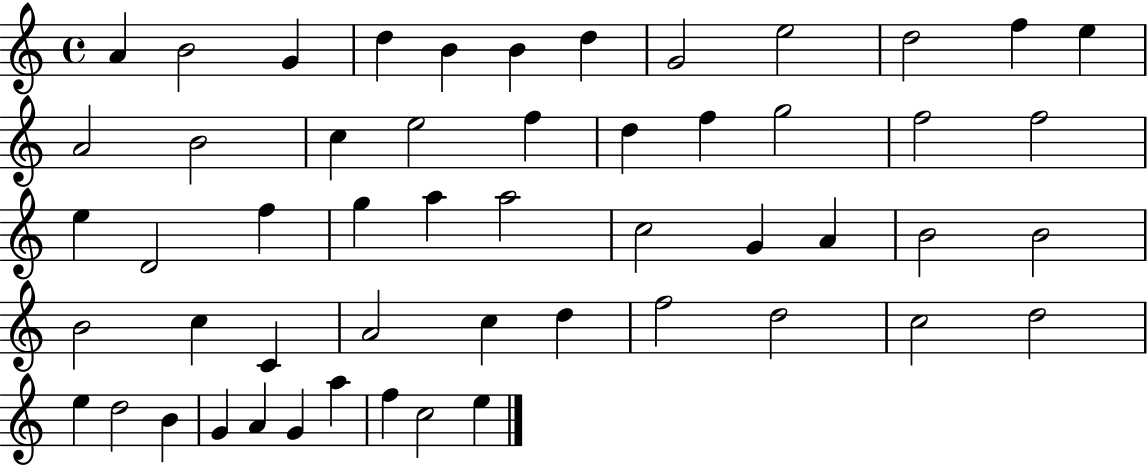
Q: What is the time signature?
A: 4/4